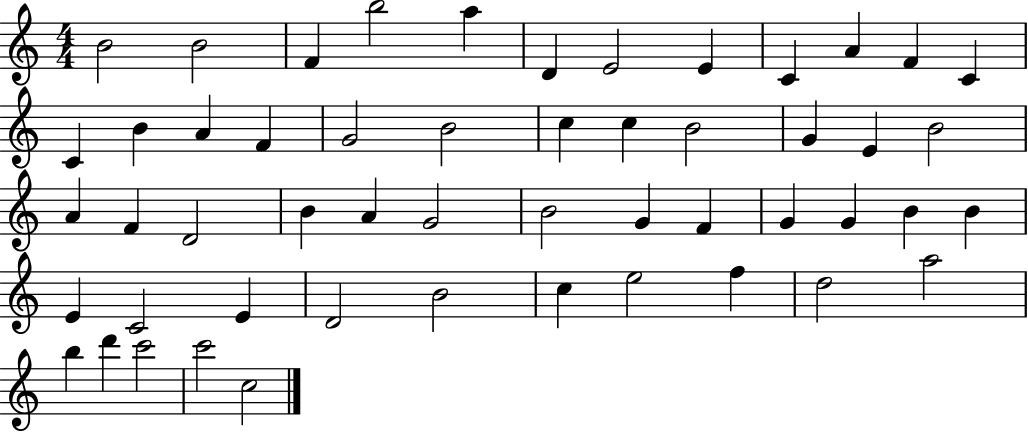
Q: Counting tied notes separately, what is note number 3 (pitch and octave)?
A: F4